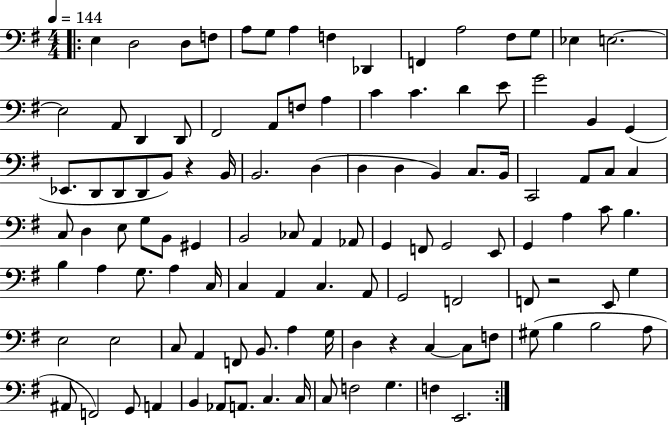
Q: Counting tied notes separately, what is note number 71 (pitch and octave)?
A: C3